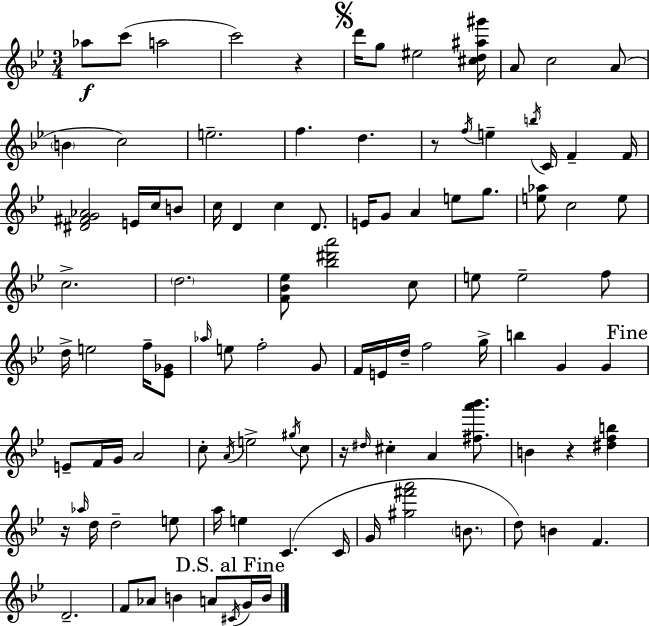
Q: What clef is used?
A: treble